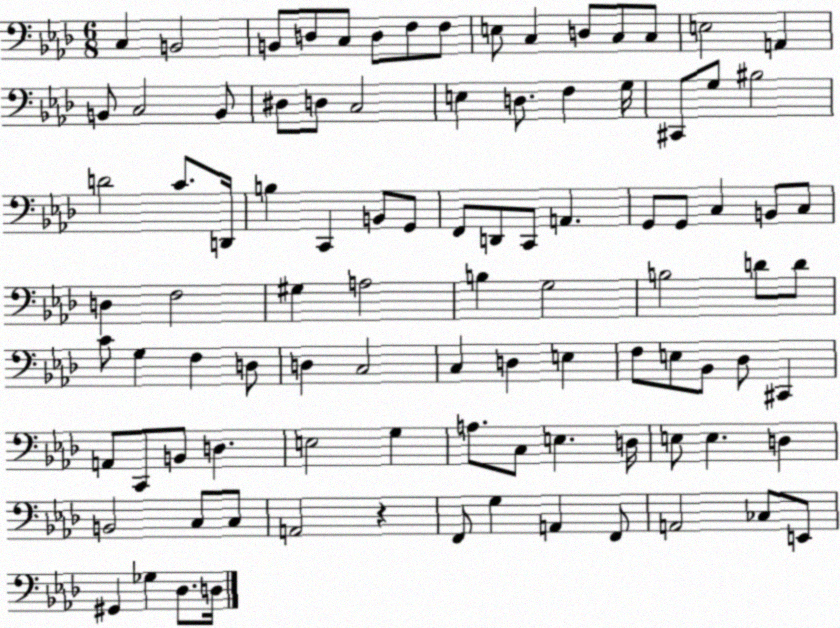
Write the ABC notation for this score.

X:1
T:
M:6/8
L:1/8
K:Ab clef=bass
C,2 =B,,4 | =B,, =D, C, =D, F, F, | =E, C,2 =D, C, C, | =E,4 =A,,2 |
=B,, C,4 =B,, | ^D, =D, C,4 | =E,2 =D,3/2 F,2 G,/2 | ^C,, G, ^B,4 |
=D4 C3/2 =D,,/2 | =B,2 C,,2 =B,, G,, | F,, =D,, C,, =A,,3 | G,, G,, C,2 =B,, C, |
=D,2 F,4 | ^G,2 =A,4 | =B,2 G,4 | =B,4 =D =D |
C G,2 F,2 =D, | =D,2 C,4 | C,2 =D,2 =E,2 | F, =E, B,, D, ^C,,2 |
=A,, C,, =B,, =D,3 | =E,4 G,2 | =A,3/2 C, =E,3 =D,/2 | =E, =E,3 =D,2 |
=B,,4 C, C, | =A,,4 z2 | F,, G,2 =A,,2 F,, | =A,,4 _C, =E,, |
^G,,2 _G,2 D,3/2 =D,/2 |]